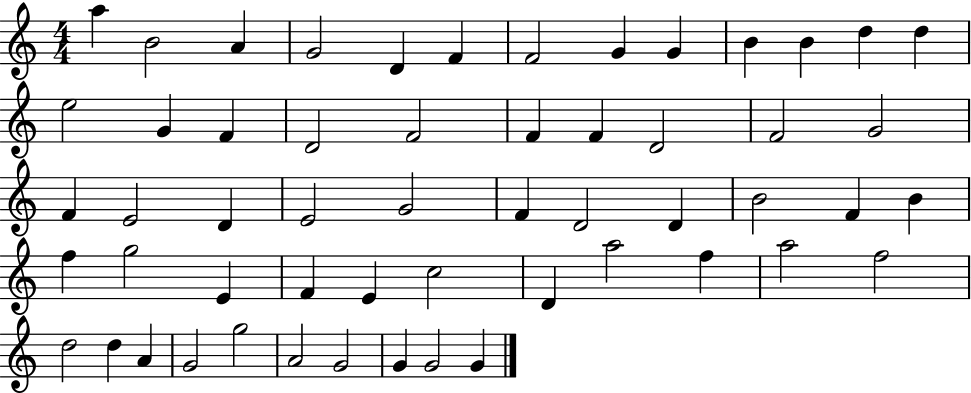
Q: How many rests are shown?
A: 0